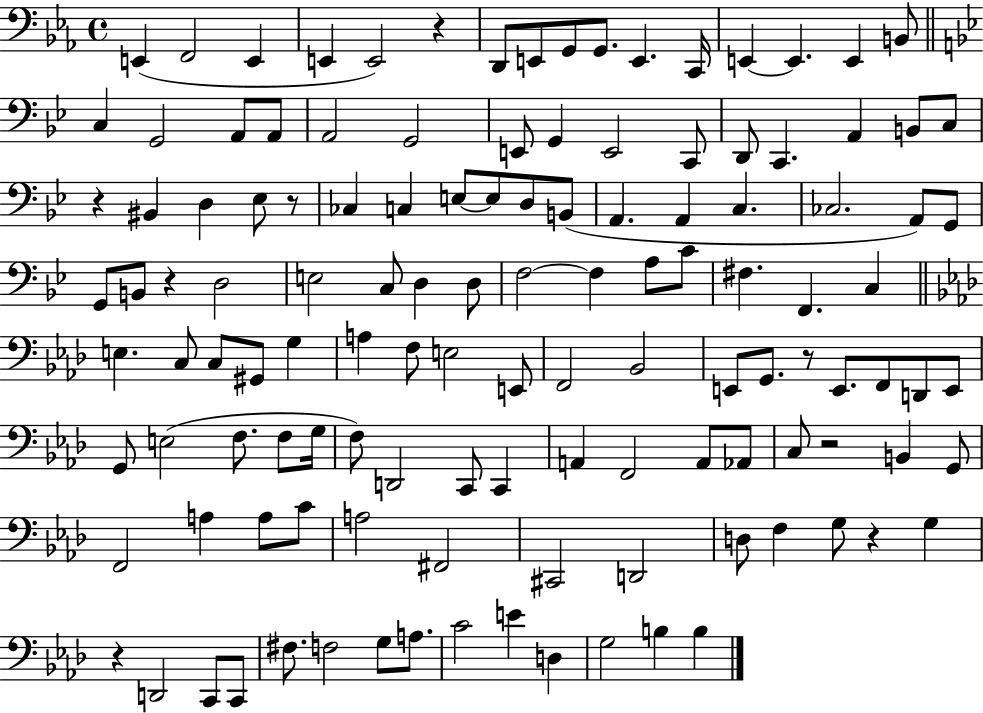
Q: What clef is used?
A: bass